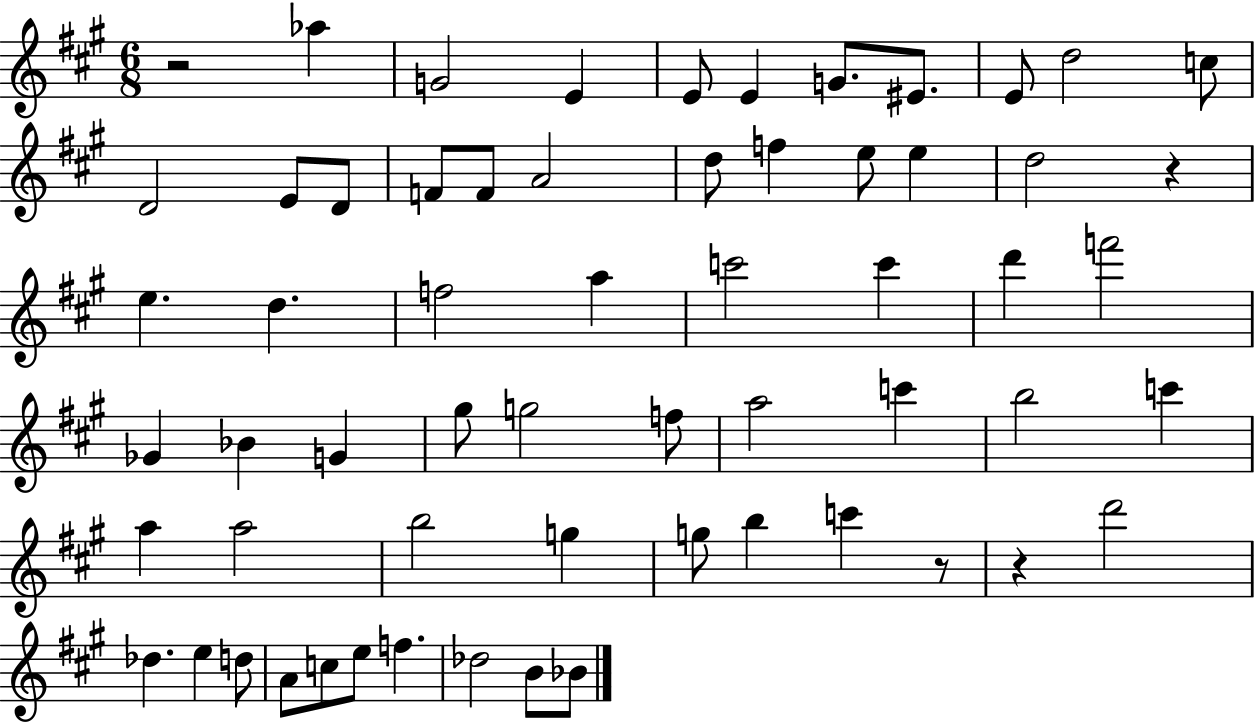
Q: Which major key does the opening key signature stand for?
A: A major